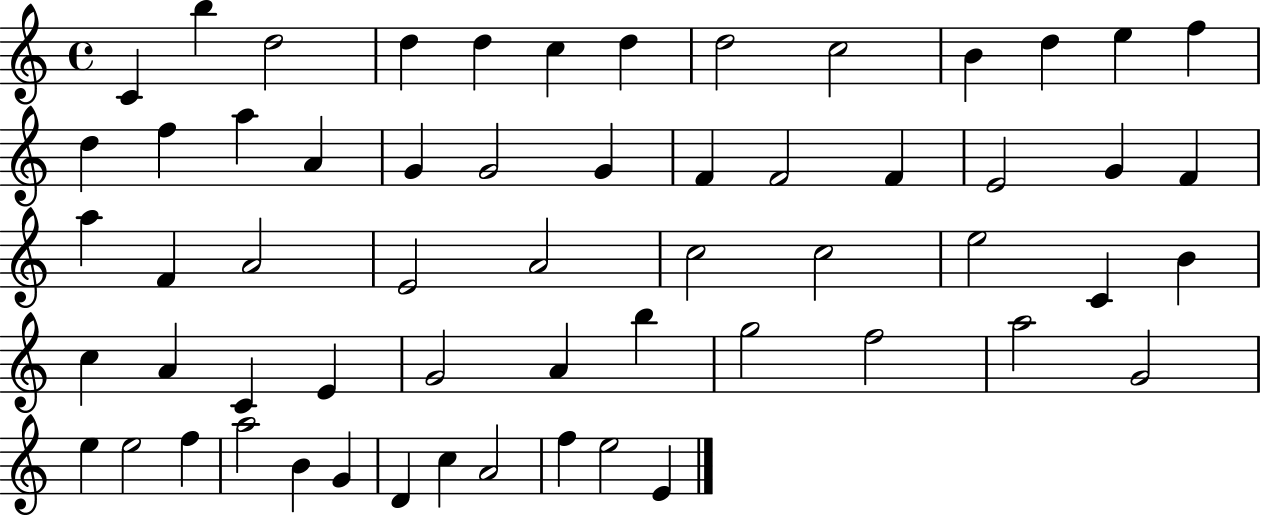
X:1
T:
M:C
L:1/8
K:C
C2 b2 d4 | d2 d2 c2 d2 | d4 c4 | B2 d2 e2 f2 |
d2 f2 a2 A2 | G2 G4 G2 | F2 F4 F2 | E4 G2 F2 |
a2 F2 A4 | E4 A4 | c4 c4 | e4 C2 B2 |
c2 A2 C2 E2 | G4 A2 b2 | g4 f4 | a4 G4 |
e2 e4 f2 | a4 B2 G2 | D2 c2 A4 | f2 e4 E2 |]